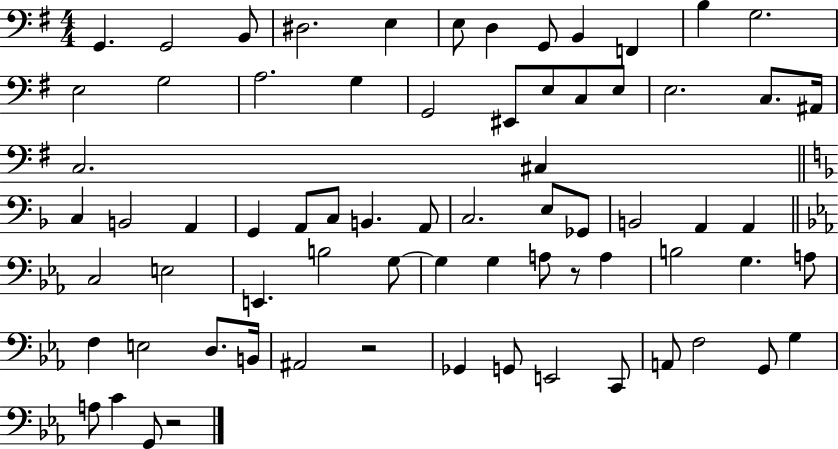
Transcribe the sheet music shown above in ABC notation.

X:1
T:
M:4/4
L:1/8
K:G clef=bass
G,,3 G,,4 B,, | ^D,6 E,2 | E, D,2 G,, B,,2 =F,,2 | B,2 G,6 |
E,4 G,4 | A,6 G,2 | G,,4 ^E,, =E, C, =E, | E,6 C,3/2 ^A,,/2 |
C,6 ^C,2 ||
K:F clef=bass
C,2 =B,,4 A,,2 | G,,2 A,, C, =B,,3 A,, | C,6 E, _G,, | =B,,4 A,,2 A,,2 ||
K:Eb clef=bass
C,4 =E,4 | =E,,3 =B,4 G,- | G,2 G,2 =A, z =A,2 | =B,4 G,3 =A, |
F,2 =E,4 D,3/2 =B,,/2 | ^A,,4 z4 | _G,,2 =G,, =E,,4 C,, | =A,, F,4 G,, G,2 |
=A, C2 G,, z4 |]